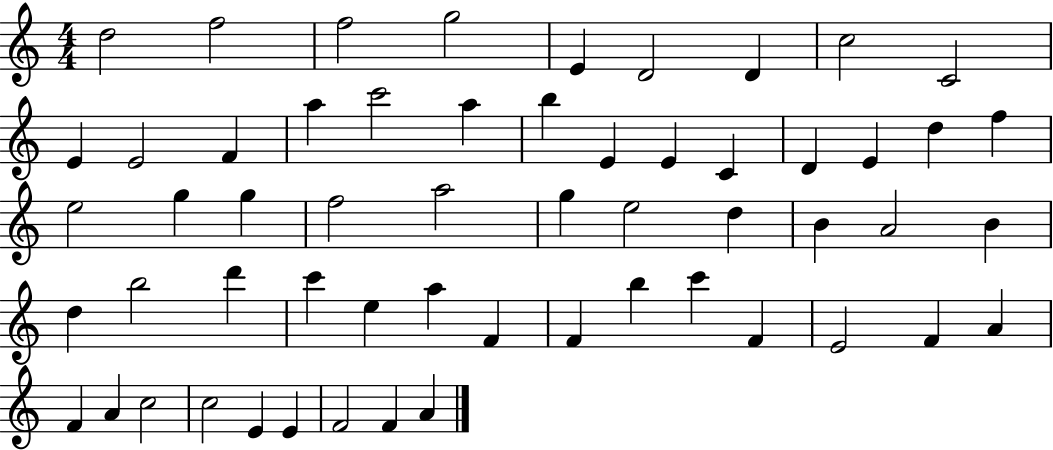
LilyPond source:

{
  \clef treble
  \numericTimeSignature
  \time 4/4
  \key c \major
  d''2 f''2 | f''2 g''2 | e'4 d'2 d'4 | c''2 c'2 | \break e'4 e'2 f'4 | a''4 c'''2 a''4 | b''4 e'4 e'4 c'4 | d'4 e'4 d''4 f''4 | \break e''2 g''4 g''4 | f''2 a''2 | g''4 e''2 d''4 | b'4 a'2 b'4 | \break d''4 b''2 d'''4 | c'''4 e''4 a''4 f'4 | f'4 b''4 c'''4 f'4 | e'2 f'4 a'4 | \break f'4 a'4 c''2 | c''2 e'4 e'4 | f'2 f'4 a'4 | \bar "|."
}